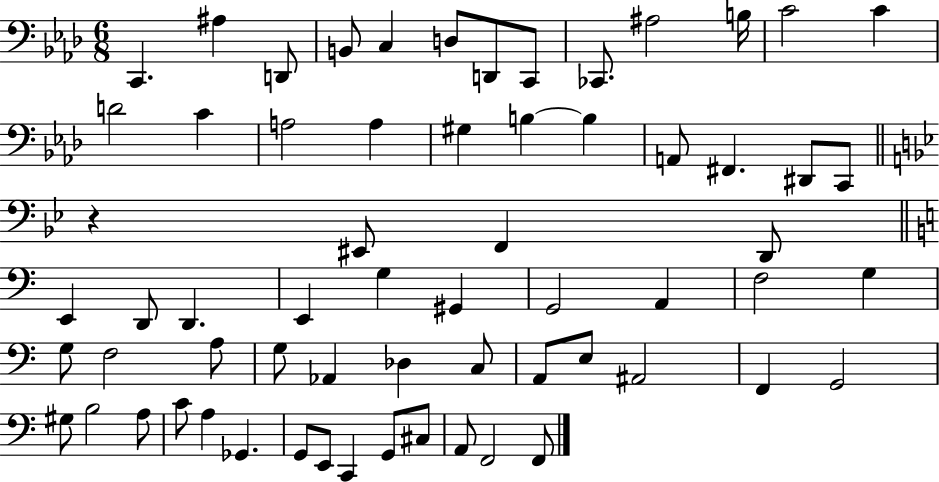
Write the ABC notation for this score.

X:1
T:
M:6/8
L:1/8
K:Ab clef=bass
C,,3 ^A,2 =D,, | =B,, C,2 =D, =D,, C,, | _C,,3/2 ^A,4 =B,/2 | C4 C2 |
=D4 C2 | =A,4 =A,2 | ^G,2 =B,2- =B,2 | =A,, ^F,,3 ^D,, C,, ||
K:Gm clef=bass
z2 ^E,, F,,2 D,, ||
K:C clef=bass
E,,2 D,, D,,3 | E,,2 G,2 ^G,,2 | G,,4 A,,2 | F,4 G,2 |
G, F,4 A, | G, _A,,2 _D,2 C, | A,, E, ^A,,4 | F,,2 G,,4 |
^G, B,4 A, | C A,2 _G,,3 | G,, E,, C,,2 G,, ^C, | A,, F,,4 F,, |]